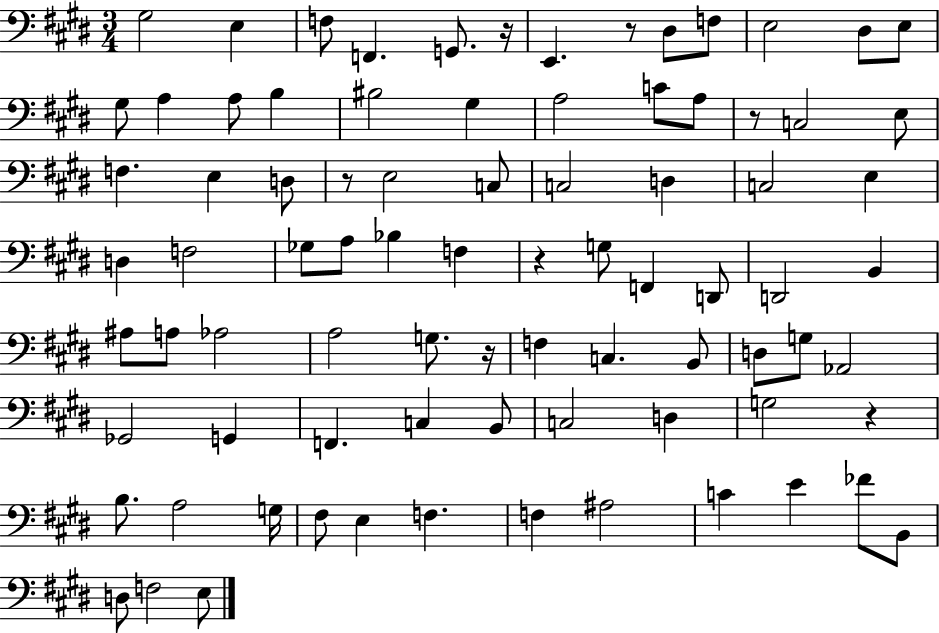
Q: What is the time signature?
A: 3/4